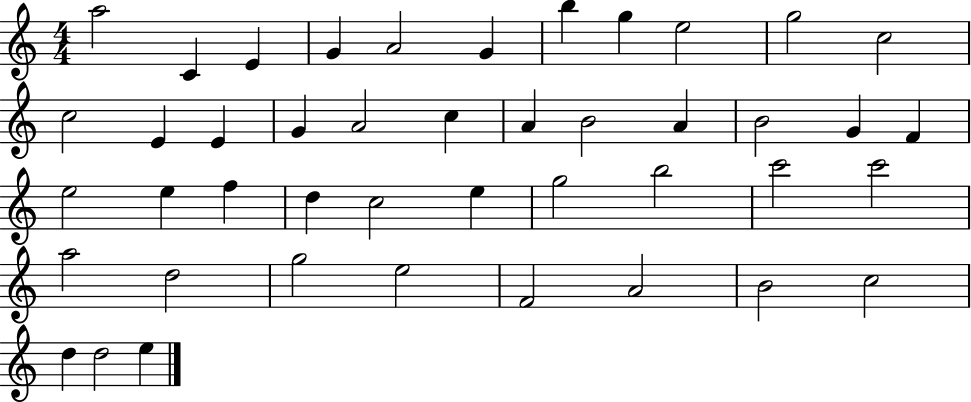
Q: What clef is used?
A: treble